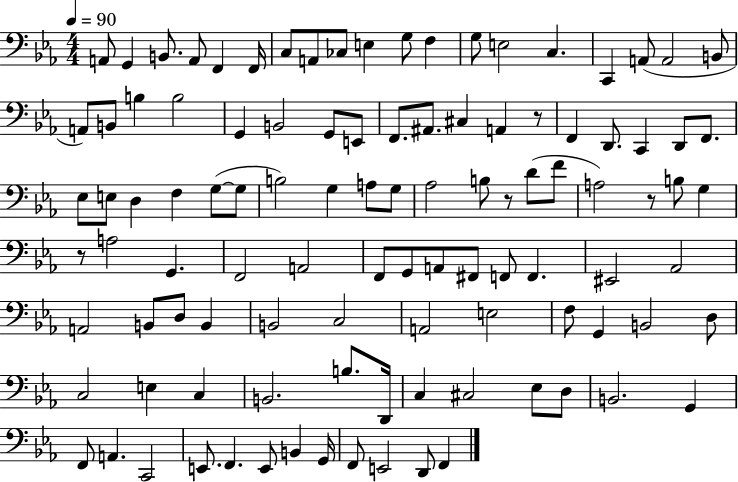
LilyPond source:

{
  \clef bass
  \numericTimeSignature
  \time 4/4
  \key ees \major
  \tempo 4 = 90
  a,8 g,4 b,8. a,8 f,4 f,16 | c8 a,8 ces8 e4 g8 f4 | g8 e2 c4. | c,4 a,8( a,2 b,8 | \break a,8) b,8 b4 b2 | g,4 b,2 g,8 e,8 | f,8. ais,8. cis4 a,4 r8 | f,4 d,8. c,4 d,8 f,8. | \break ees8 e8 d4 f4 g8~( g8 | b2) g4 a8 g8 | aes2 b8 r8 d'8( f'8 | a2) r8 b8 g4 | \break r8 a2 g,4. | f,2 a,2 | f,8 g,8 a,8 fis,8 f,8 f,4. | eis,2 aes,2 | \break a,2 b,8 d8 b,4 | b,2 c2 | a,2 e2 | f8 g,4 b,2 d8 | \break c2 e4 c4 | b,2. b8. d,16 | c4 cis2 ees8 d8 | b,2. g,4 | \break f,8 a,4. c,2 | e,8. f,4. e,8 b,4 g,16 | f,8 e,2 d,8 f,4 | \bar "|."
}